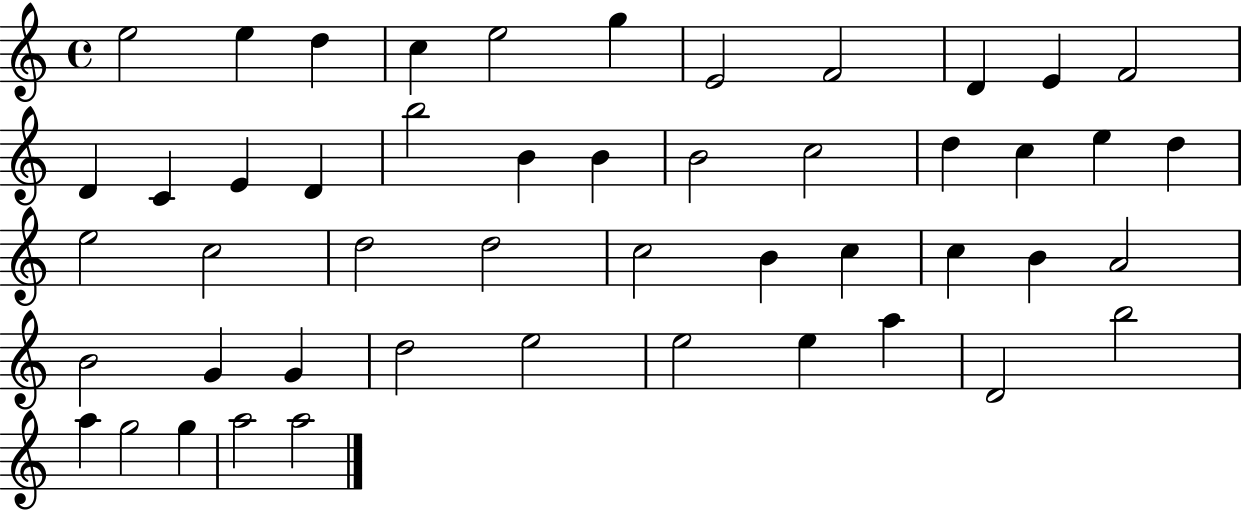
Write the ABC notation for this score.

X:1
T:
M:C
L:1/8
K:C
e4 e2 d2 | c2 e4 g2 | E4 F4 | D2 E2 F4 |
D2 C2 E2 D2 | b4 B2 B2 | B4 c4 | d2 c2 e2 d2 |
e4 c4 | d4 d4 | c4 B2 c2 | c2 B2 A4 |
B4 G2 G2 | d4 e4 | e4 e2 a2 | D4 b4 |
a2 g4 g2 | a4 a4 |]